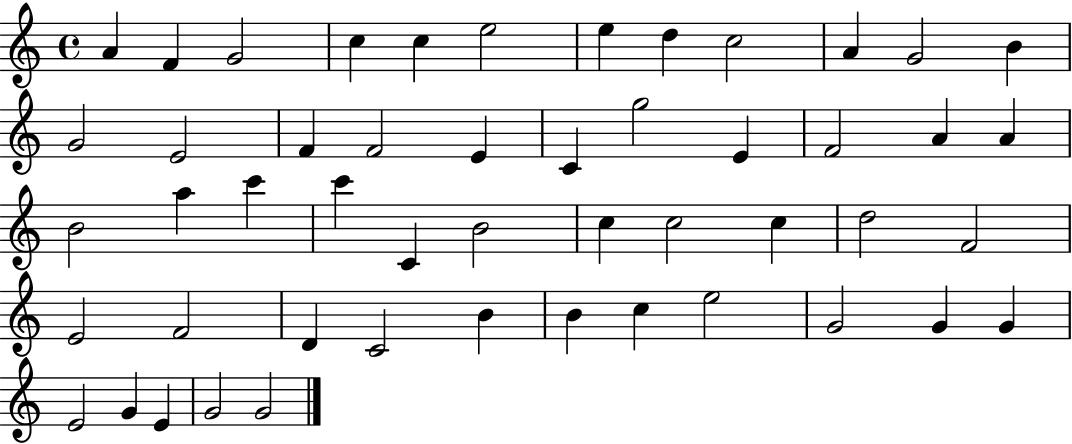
{
  \clef treble
  \time 4/4
  \defaultTimeSignature
  \key c \major
  a'4 f'4 g'2 | c''4 c''4 e''2 | e''4 d''4 c''2 | a'4 g'2 b'4 | \break g'2 e'2 | f'4 f'2 e'4 | c'4 g''2 e'4 | f'2 a'4 a'4 | \break b'2 a''4 c'''4 | c'''4 c'4 b'2 | c''4 c''2 c''4 | d''2 f'2 | \break e'2 f'2 | d'4 c'2 b'4 | b'4 c''4 e''2 | g'2 g'4 g'4 | \break e'2 g'4 e'4 | g'2 g'2 | \bar "|."
}